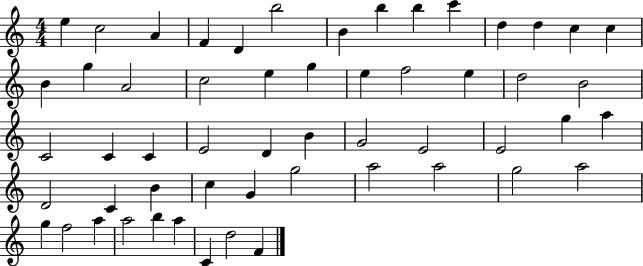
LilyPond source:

{
  \clef treble
  \numericTimeSignature
  \time 4/4
  \key c \major
  e''4 c''2 a'4 | f'4 d'4 b''2 | b'4 b''4 b''4 c'''4 | d''4 d''4 c''4 c''4 | \break b'4 g''4 a'2 | c''2 e''4 g''4 | e''4 f''2 e''4 | d''2 b'2 | \break c'2 c'4 c'4 | e'2 d'4 b'4 | g'2 e'2 | e'2 g''4 a''4 | \break d'2 c'4 b'4 | c''4 g'4 g''2 | a''2 a''2 | g''2 a''2 | \break g''4 f''2 a''4 | a''2 b''4 a''4 | c'4 d''2 f'4 | \bar "|."
}